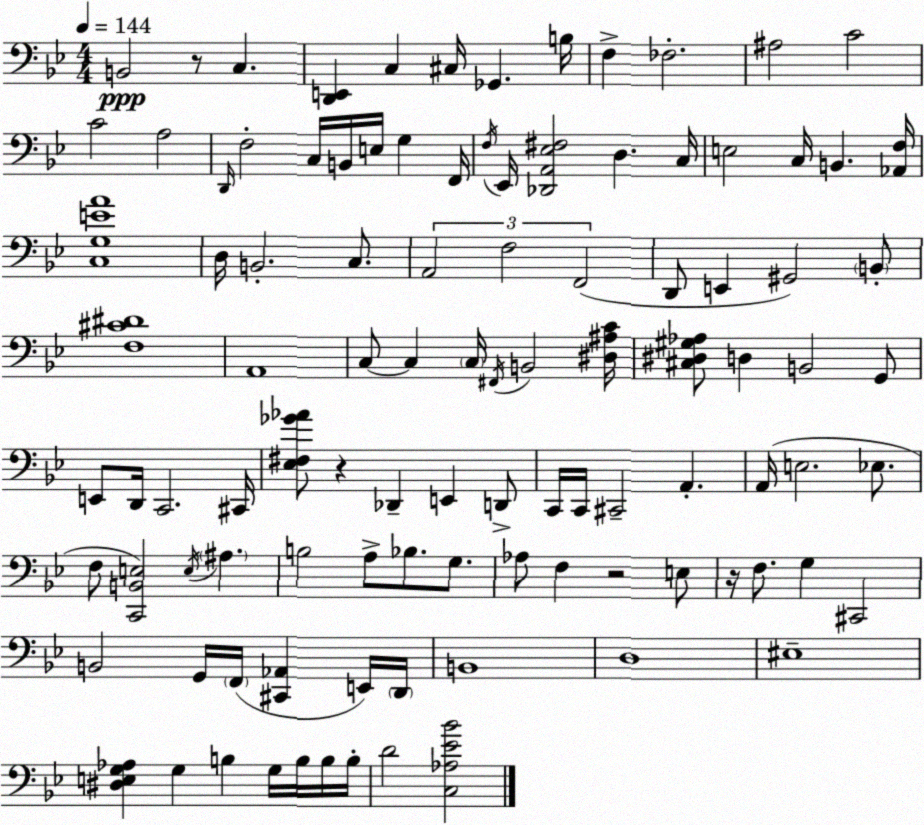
X:1
T:
M:4/4
L:1/8
Q:1/4=144
K:Gm clef=bass
!ppp!=B,,4 z C,3 | [D,,=E,,]2 C,2 ^C,/2 _G,,3 =B,/2 | !accent!F,2 ._F,6 | ^A,4 C4 |
C4 A,4 | {D,,/2} .F,4 C,/2 =B,,/2 =E,/2 G,2 F,,/2 | {/F,/2} E,,/2 [_D,,A,,E,^F,]4 =D,3 C,/2 | =E,4 C,/2 =B,,3 [_A,,F,]/2 |
[C,G,=EA]8 | D,/2 .=B,,6 C,3/2 | (3A,,4 F,4 (F,,4 | D,, =E,,2 ^G,,4) .=B,, |
[F,^C^D]8 | A,,8 | C,- C,2 C,/2 {/^F,,/2} =B,,4 [^D,^A,C]/2 | [^C,^D,^G,_A,] =D,2 =B,,4 =G,, |
=E,, D,,/2 C,,6 ^C,,/2 | [E,^F,_G_A] z2 !tenuto!_D,,2 =E,,2 !accent!=D,, | C,,/2 C,,/2 !tenuto!^C,,4 .A,,3 | (A,,/2 =E,6 _E,3/2 |
F, [C,,=B,,=E,]4) {/=E,/2} ^A,3 | =B,4 !accent!A, _B,3/2 G,3/2 | _A, F,2 z4 =E, | z/2 F,3/2 G,2 ^C,,4 |
=B,,4 G,,/2 (F,,/2 [^C,,_A,,]2 =E,,/2) D,,/2 | =B,,8 | D,8 | !tenuto!^E,8 |
[^D,=E,G,_A,]2 G,2 =B,2 G,/2 =B,/2 =B,/2 .=B,/2 | D4 [C,_A,EB]4 |]